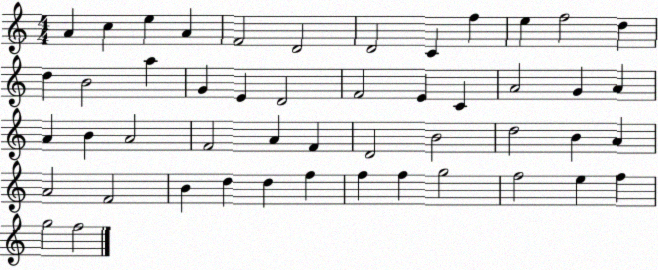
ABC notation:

X:1
T:
M:4/4
L:1/8
K:C
A2 c2 e2 A2 | F4 D4 | D4 C2 f2 | e2 f4 d2 |
d2 B4 a2 | G2 E2 D4 | F4 E2 C2 | A4 G2 A2 |
A2 B2 A4 | F4 A2 F2 | D4 B4 | d4 B2 A2 |
A4 F4 | B2 d2 d2 f2 | f2 f2 g4 | f4 e2 f2 |
g4 f4 |]